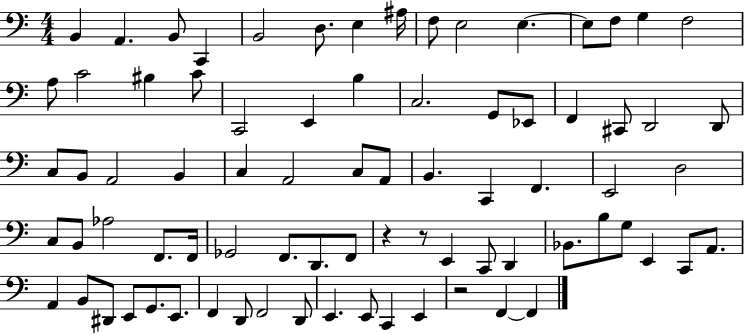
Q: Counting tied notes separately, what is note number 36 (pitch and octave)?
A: C3